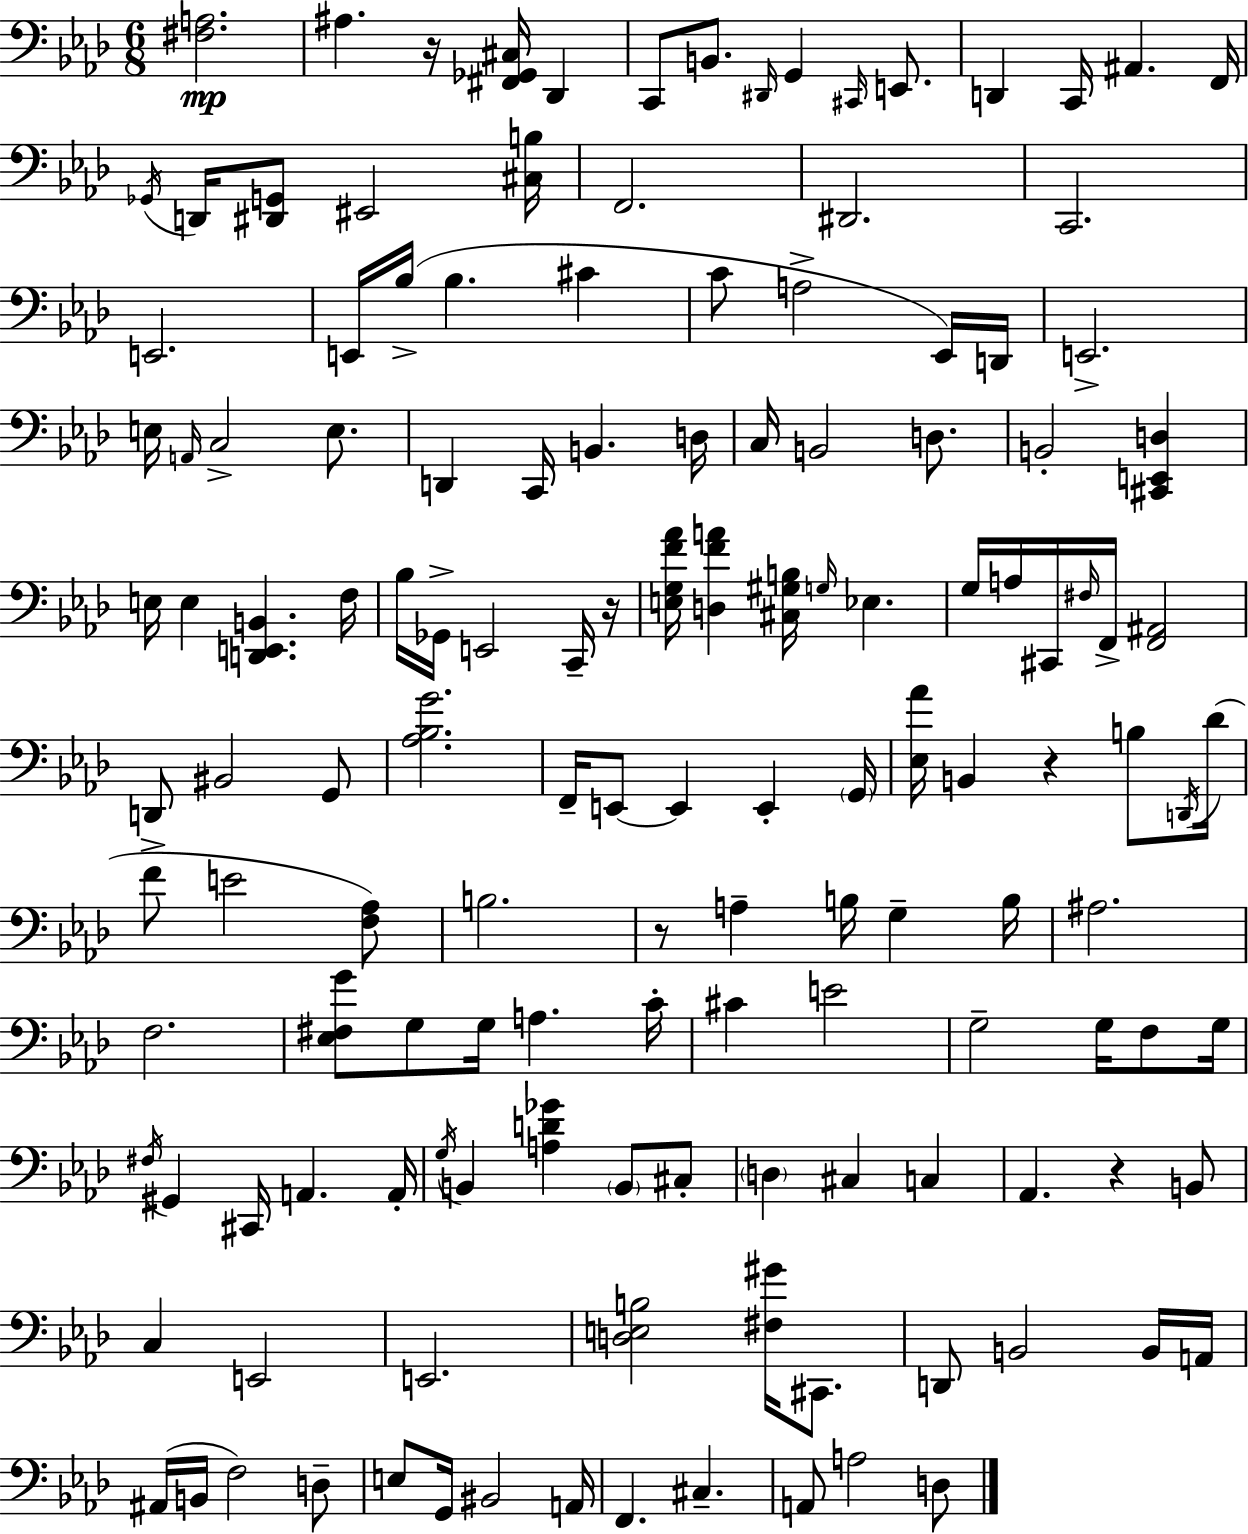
X:1
T:
M:6/8
L:1/8
K:Ab clef=bass
!mp![^F,=A,]6 | ^A,3 z/2 [^F,,_G,,^C,]/2 D,,2 | C,, =B,,3/2 {^D,,/2} G,,2 {^C,,/2} =E,,3/2 | =D,,2 C,,/2 ^A,,3 F,,/2 |
{/_G,,/2} =D,,/2 [^D,,=G,,] ^E,,4 [^C,=B,]/2 | F,,6 | ^D,,6 | C,,6 |
=E,,6 | =E,,/2 (!accent!B,/2 B,3 ^C2 | C !accent!=A,4 E,,/2) =D,,/2 | !accent!=E,,6 |
=E,/2 {=A,,/2} !accent!C,4 =E,3/2 | =D,,2 C,,/2 =B,,3 =D,/2 | C,/2 =B,,4 =D,3/2 | .=B,,4 [^C,,=E,,=D,]2 |
=E,/2 =E,2 [=D,,=E,,=B,,]3 F,/2 | B,/2 !accent!_G,,/2 =E,,4 !tenuto!C,,/2 z/2 | [=E,G,FA]/2 [=D,F=A]2 [^C,^G,=B,]/2 {=G,/2} _E,3 | G,/2 =A,/2 ^C,,/2 {^F,/2} !accent!=F,,/2 [=F,,^A,,]4 |
!accent!=D,, ^B,,4 G,, | [A,B,G]6 | !tenuto!F,,/2 =E,,- =E,,2 .=E,,2 G,,/2 | [E,A]/2 =B,,2 z2 =B, {/=D,,/2} (_D/2 |
F =E4 [F,A,]) | =B,6 | z !tenuto!=A,2 =B,/2 !tenuto!G,2 =B,/2 | ^A,6 |
F,6 | [E,^F,G] G, G,/2 =A,3 .C/2 | ^C2 =E4 | !tenuto!G,4 G,/2 F, G,/2 |
{/^F,/2} ^G,,2 ^C,,/2 =A,,3 .=A,,/2 | {/G,/2} =B,,2 [=A,=D_G]2 =B,, .^C, | =D,2 ^C,2 =C,2 | A,,3 z2 =B,, |
C,2 =E,,4 | =E,,6 | [=D,=E,=B,]4 [^F,^G]/2 ^C,,3/2 | =D,, =B,,4 =B,,/2 =A,,/2 |
(^A,,/2 =B,,/2 F,4) !tenuto!=D, | =E, G,,/2 ^B,,4 =A,,/2 | F,,3 !tenuto!^C,3 | =A,, =A,4 =D, |]